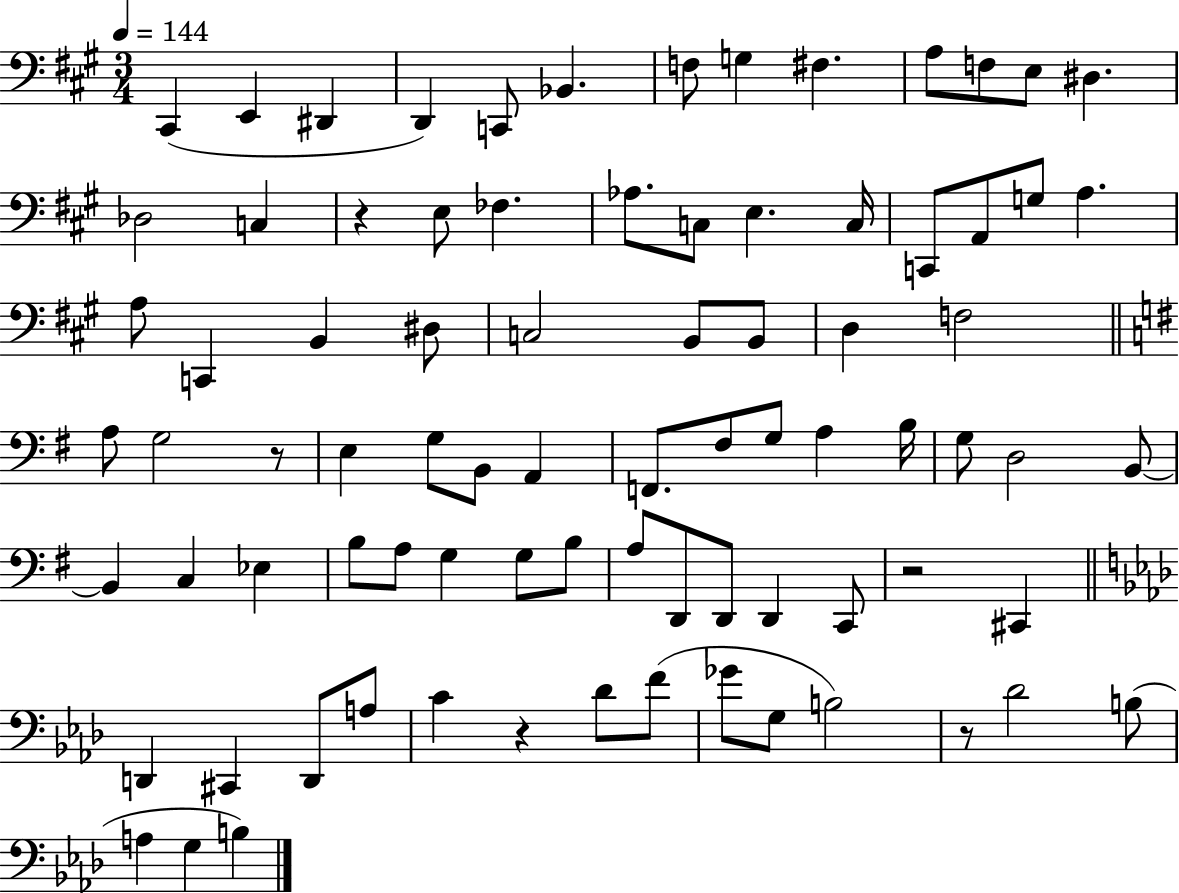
{
  \clef bass
  \numericTimeSignature
  \time 3/4
  \key a \major
  \tempo 4 = 144
  cis,4( e,4 dis,4 | d,4) c,8 bes,4. | f8 g4 fis4. | a8 f8 e8 dis4. | \break des2 c4 | r4 e8 fes4. | aes8. c8 e4. c16 | c,8 a,8 g8 a4. | \break a8 c,4 b,4 dis8 | c2 b,8 b,8 | d4 f2 | \bar "||" \break \key e \minor a8 g2 r8 | e4 g8 b,8 a,4 | f,8. fis8 g8 a4 b16 | g8 d2 b,8~ | \break b,4 c4 ees4 | b8 a8 g4 g8 b8 | a8 d,8 d,8 d,4 c,8 | r2 cis,4 | \break \bar "||" \break \key aes \major d,4 cis,4 d,8 a8 | c'4 r4 des'8 f'8( | ges'8 g8 b2) | r8 des'2 b8( | \break a4 g4 b4) | \bar "|."
}